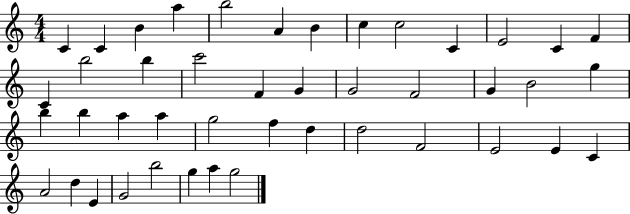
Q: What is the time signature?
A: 4/4